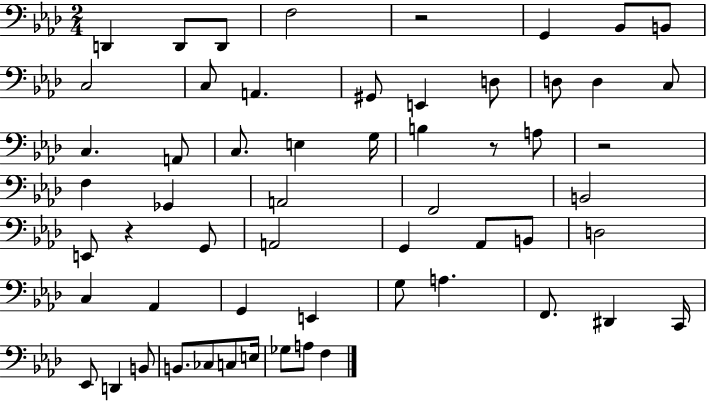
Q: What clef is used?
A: bass